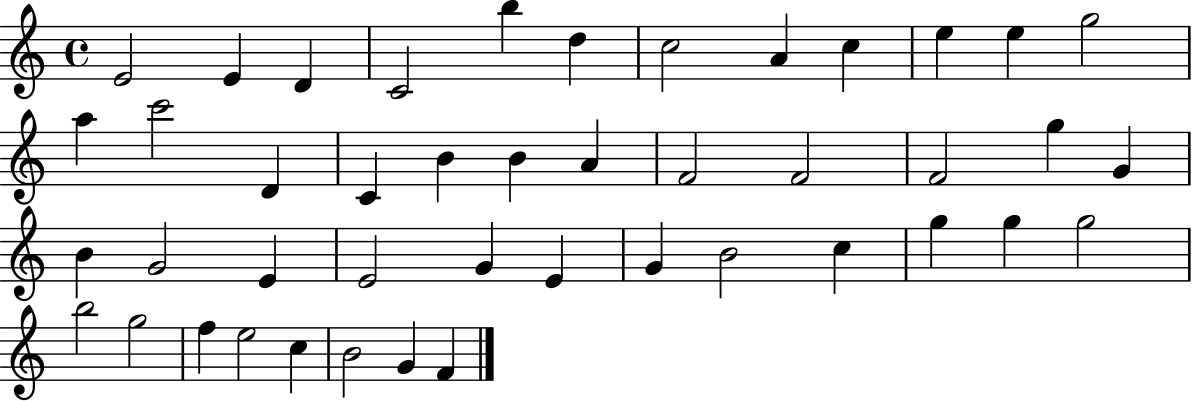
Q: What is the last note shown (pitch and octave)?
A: F4